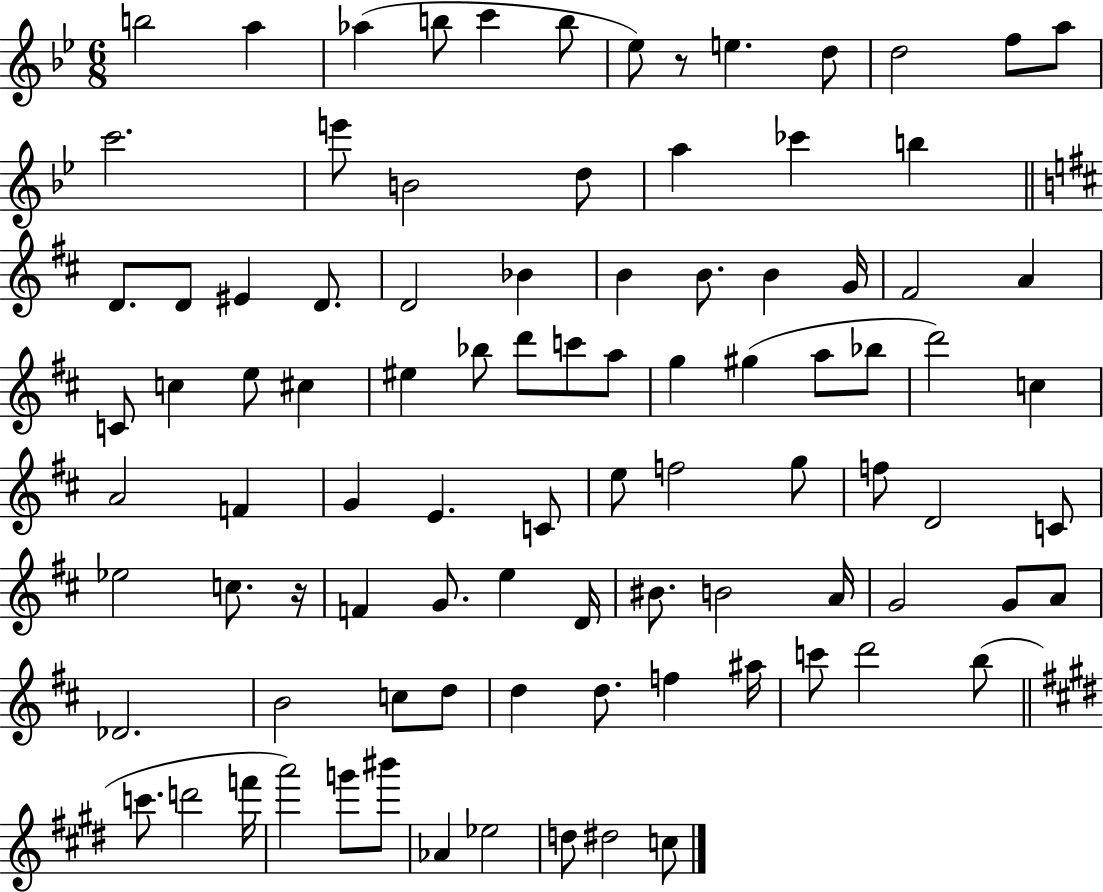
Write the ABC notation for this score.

X:1
T:
M:6/8
L:1/8
K:Bb
=b4 a2 | (_a2 =b c'2 =b | e) z =e3 d | d4 f a |
c'6 | =e' =B4 d | a2 _c'2 =b2 ||
K:Bm
D3/2 D ^E2 D3/2 | D4 _B2 | B2 B3/2 B2 G/2 | F4 A2 |
=C =c2 e ^c2 | ^e2 _b d' =c' a | g2 (^g2 a _b | d'4) =c2 |
A4 =F2 | G2 E3 =C | e =f4 g | =f D4 =C |
_e4 =c3/2 z/2 | =F2 G3/2 e2 D/2 | ^B3/2 =B4 A/2 | G4 G A |
_D6 | B4 =c d | d2 d3/2 =f2 ^a/2 | =c' d'4 (b ||
K:E
=c'3/2 =d'4 =f'/2 | a'4) =g' ^b' | _A2 _e4 | =d ^d4 =c |]